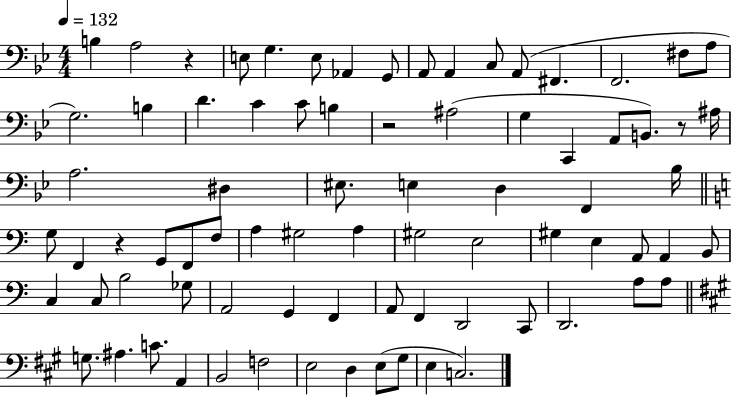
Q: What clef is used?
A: bass